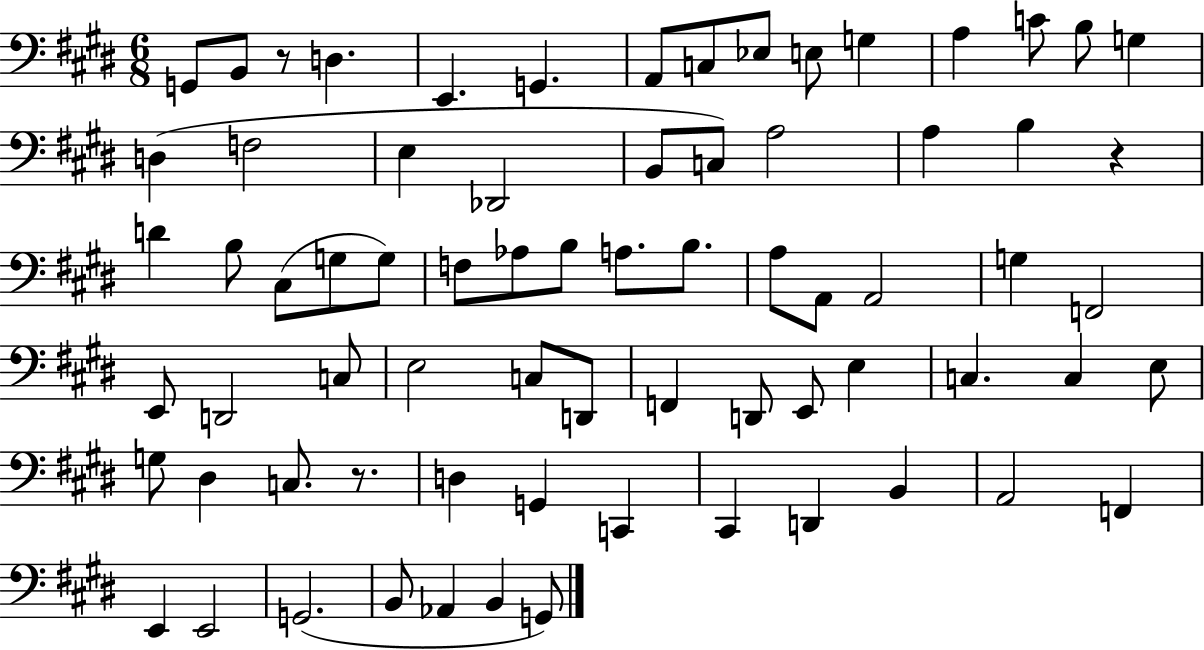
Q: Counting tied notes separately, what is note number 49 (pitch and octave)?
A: C3